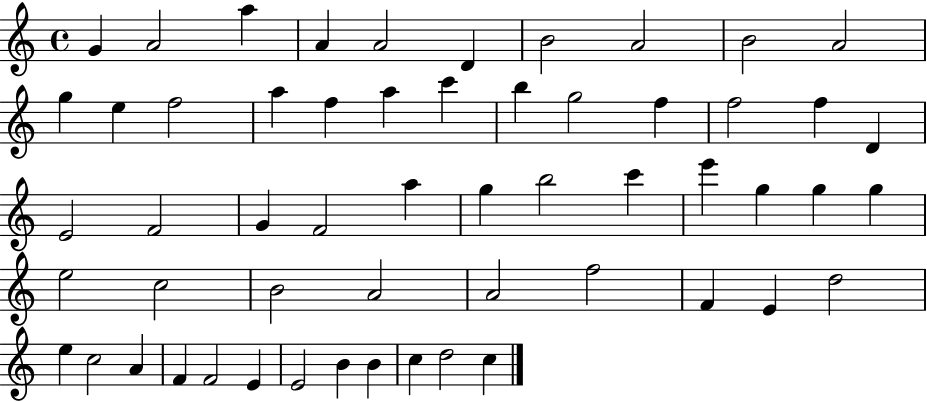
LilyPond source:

{
  \clef treble
  \time 4/4
  \defaultTimeSignature
  \key c \major
  g'4 a'2 a''4 | a'4 a'2 d'4 | b'2 a'2 | b'2 a'2 | \break g''4 e''4 f''2 | a''4 f''4 a''4 c'''4 | b''4 g''2 f''4 | f''2 f''4 d'4 | \break e'2 f'2 | g'4 f'2 a''4 | g''4 b''2 c'''4 | e'''4 g''4 g''4 g''4 | \break e''2 c''2 | b'2 a'2 | a'2 f''2 | f'4 e'4 d''2 | \break e''4 c''2 a'4 | f'4 f'2 e'4 | e'2 b'4 b'4 | c''4 d''2 c''4 | \break \bar "|."
}